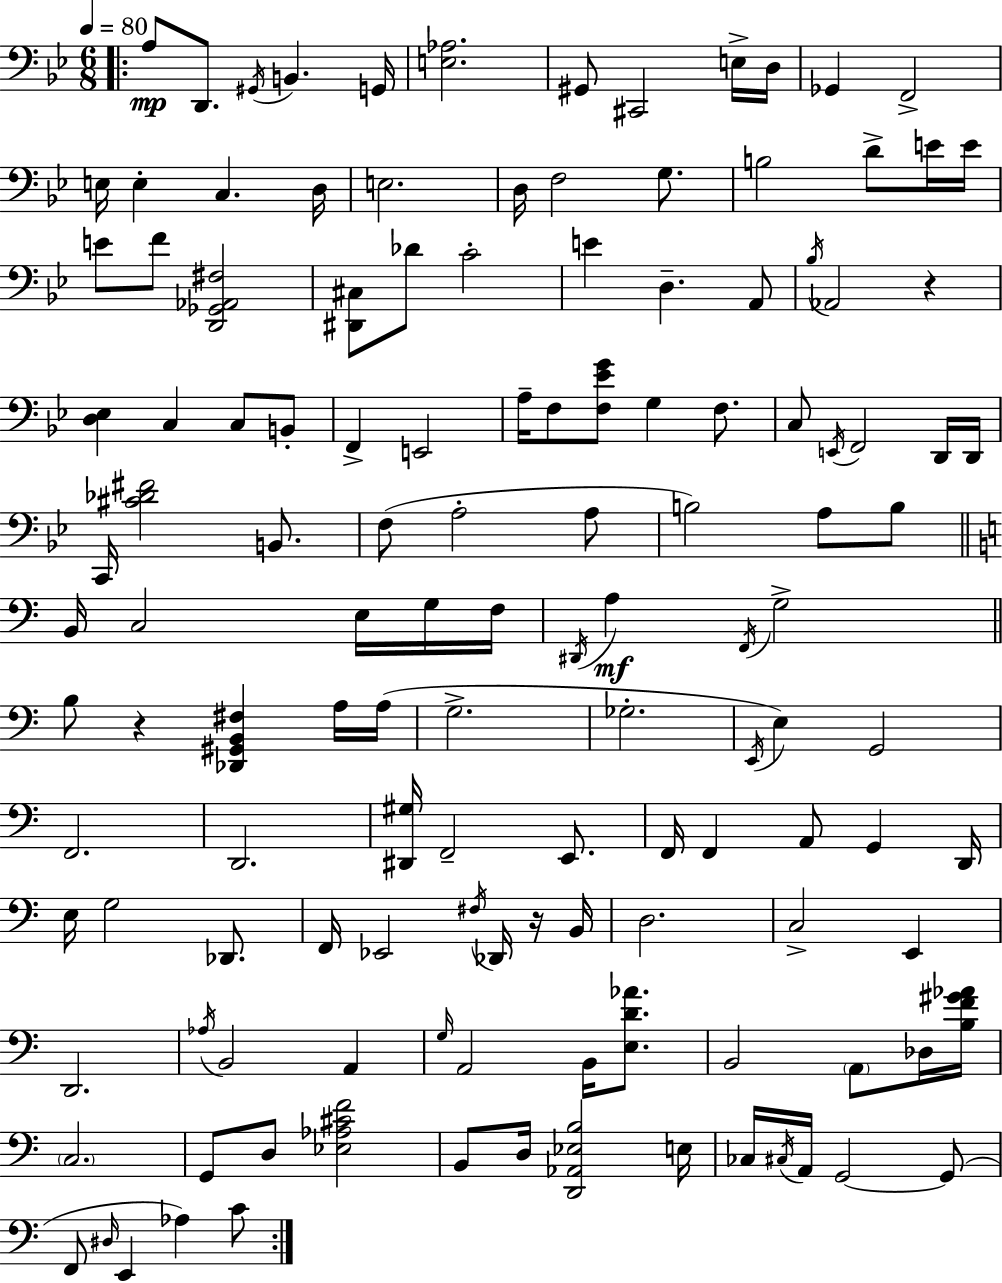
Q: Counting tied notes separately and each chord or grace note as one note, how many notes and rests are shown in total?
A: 132